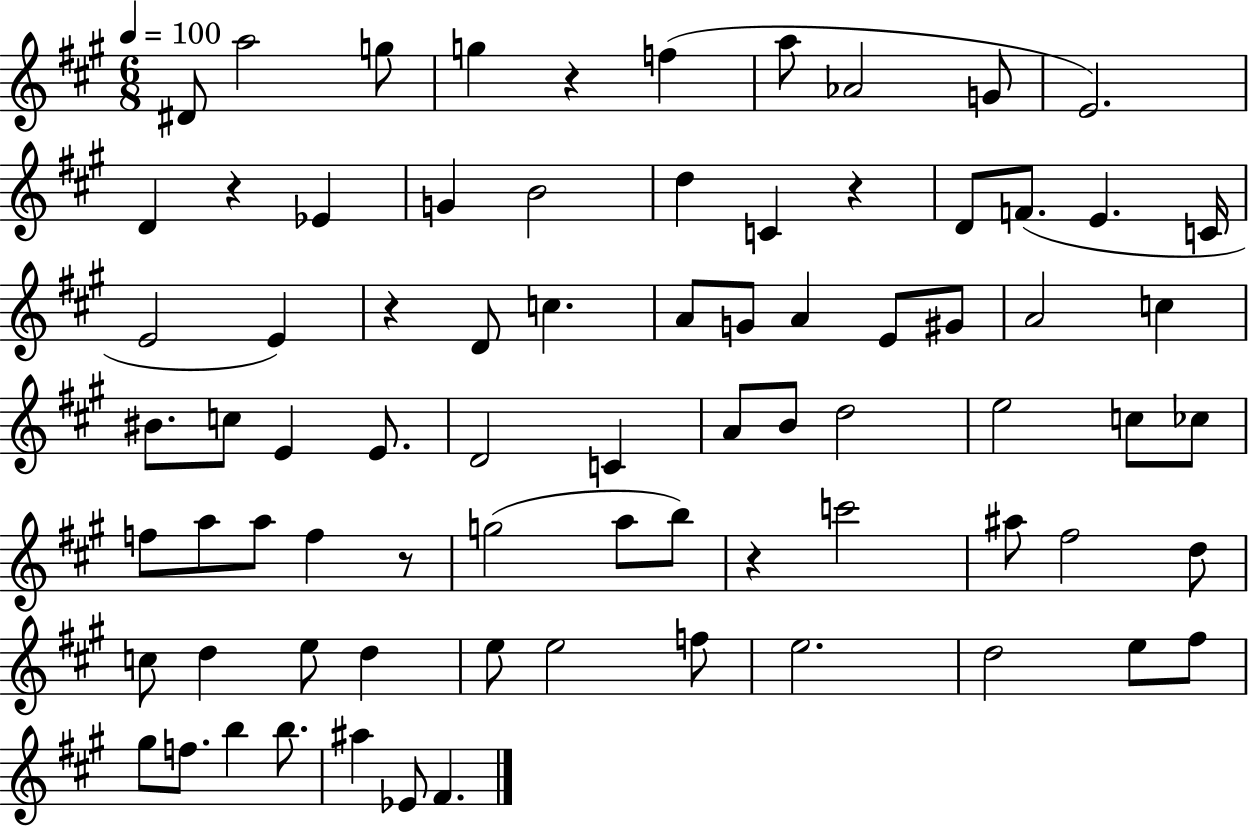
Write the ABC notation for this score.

X:1
T:
M:6/8
L:1/8
Q:1/4=100
K:A
^D a4 =g | =g2 z2 (=f2 | a _A4 =G | E6) |
D2 z2 _E2 | =G2 B4 | d2 =C2 z2 | D (=F3/2 E3 =C/2 |
E4 E2) | z2 D =c3 | A =G A2 E ^G | A4 =c2 |
^B3/2 =c E2 E3/2 | D4 =C2 | A B d4 | e4 =c _c |
=f a a =f2 z | (=g4 a b) | z2 =c'4 | ^a f4 d |
=c d2 e d2 | e e4 =f | e6 | d4 e f |
g =f3/2 b2 b3/2 | ^a2 _E F3 |]